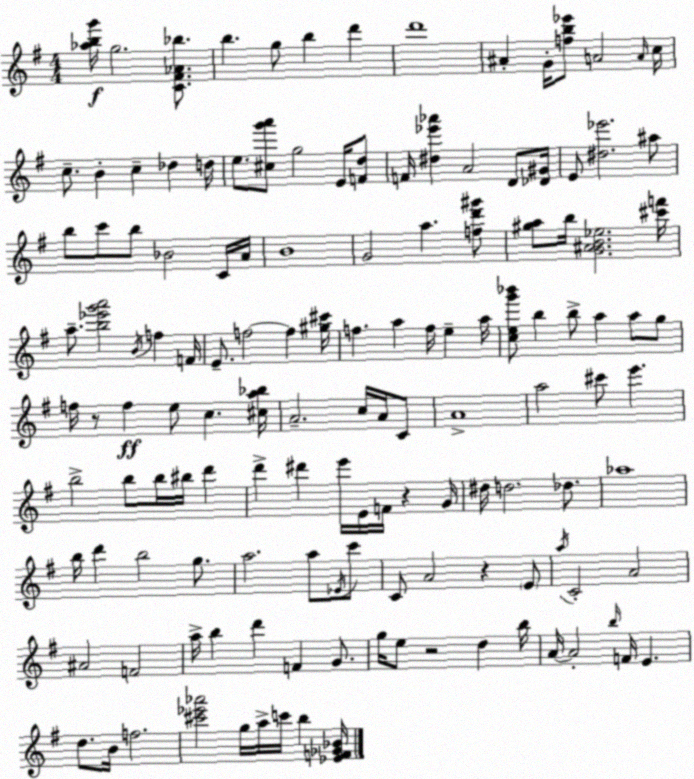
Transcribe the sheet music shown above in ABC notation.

X:1
T:
M:4/4
L:1/8
K:Em
!f![_abg']/2 g6 [CF_A_b]3/2 | b3 g b2 d'2 | d'8 | .^A2 .G/2 [=fb_e'] =A4 {=A/2} c/2 |
!tenuto!c3/2 .B2 !tenuto!c2 _d2 =d/2 | e3/2 [^cg'a'] g4 E/2 [=Fd] | =F/2 [^d_e'_a']2 =A4 =D [_D^G]/2 | E [^d_e']6 ^a |
b c' b _B4 C/2 A/2 | B8 | G4 a3 [=fd'^g'] | [^ga] b/2 [=G^AB_e]6 [^c'=f']/2 |
!tenuto!a3/2 [b_e'g'a']4 {/B/2} =f2 =F/2 | !tenuto!E3/2 =f4- =f2 [^g^c']/2 | =f3 a2 =f/2 !tenuto!e2 a/2 | [ceg'_b'] =b2 !accent!=b a2 a g |
=f/2 z !ff!=f2 e c3 [^ca_b]/2 | !tenuto!A6 c/2 A/2 C | !accent!A8 | a4 ^c' e'3 |
!accent!b4 b b/2 ^b/2 d'2 | !accent!d'2 ^d'2 e'/2 E/2 =F/2 z2 G/2 | ^d/2 =d6 _d3/2 | _a8 |
b/2 d'2 b4 g3/2 | a6 a {/_E/2} c' | C A4 z2 E | {/a/2} .C4 A4 |
^A4 =F4 | !accent!a/2 b2 d'2 =F2 G3/2 | g/2 e z4 d2 b/2 | A/2- .A4 {b/2} =F/2 E3 |
d3/2 B/2 =f6 | [^c'_e'_a']4 g/2 !accent!=a/2 =c'/2 b2 [_E=F_G_B]/2 |]